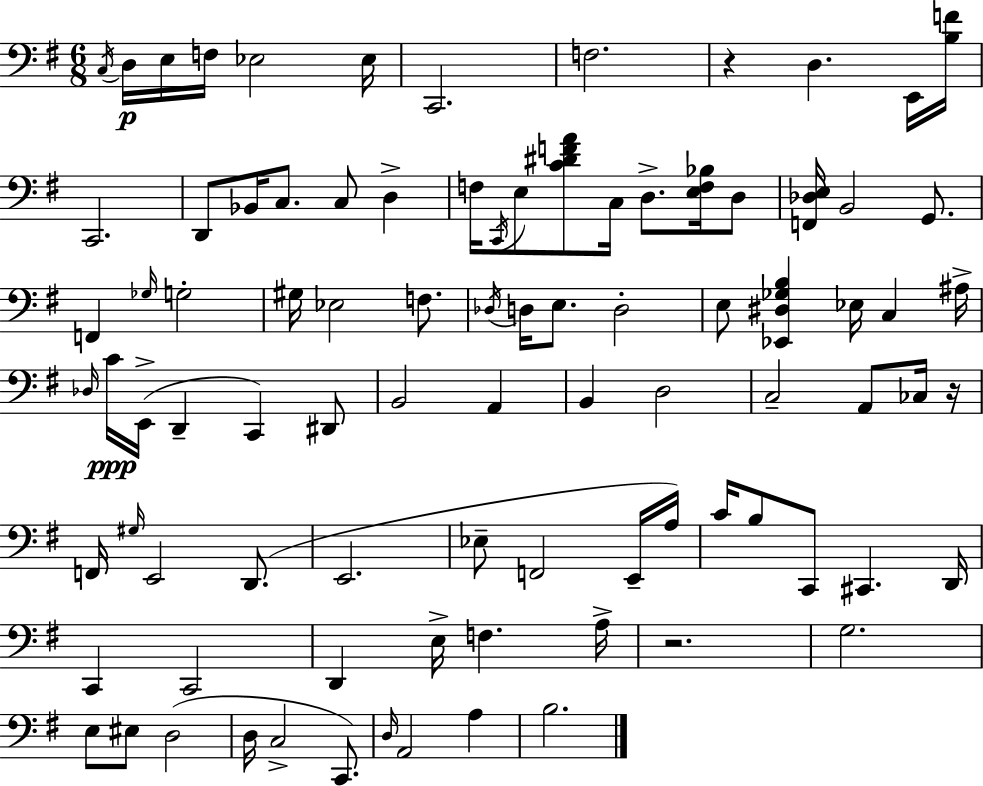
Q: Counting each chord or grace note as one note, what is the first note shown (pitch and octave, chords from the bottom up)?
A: C3